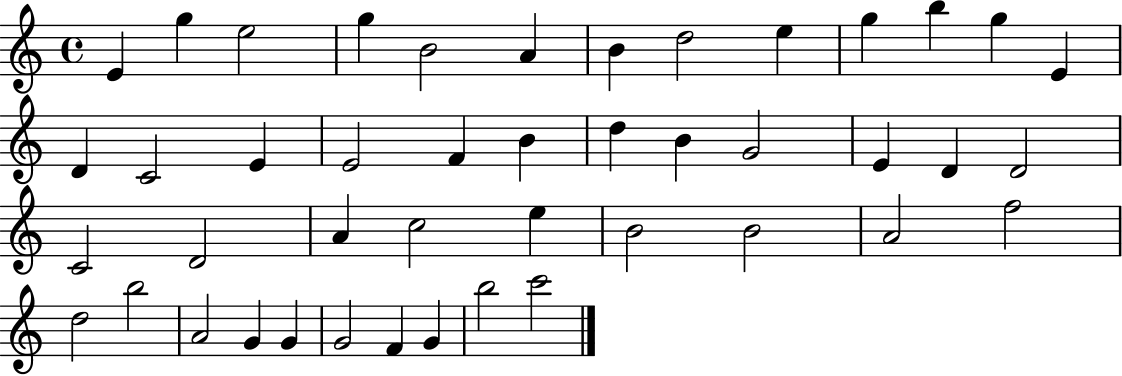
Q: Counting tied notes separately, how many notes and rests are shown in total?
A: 44